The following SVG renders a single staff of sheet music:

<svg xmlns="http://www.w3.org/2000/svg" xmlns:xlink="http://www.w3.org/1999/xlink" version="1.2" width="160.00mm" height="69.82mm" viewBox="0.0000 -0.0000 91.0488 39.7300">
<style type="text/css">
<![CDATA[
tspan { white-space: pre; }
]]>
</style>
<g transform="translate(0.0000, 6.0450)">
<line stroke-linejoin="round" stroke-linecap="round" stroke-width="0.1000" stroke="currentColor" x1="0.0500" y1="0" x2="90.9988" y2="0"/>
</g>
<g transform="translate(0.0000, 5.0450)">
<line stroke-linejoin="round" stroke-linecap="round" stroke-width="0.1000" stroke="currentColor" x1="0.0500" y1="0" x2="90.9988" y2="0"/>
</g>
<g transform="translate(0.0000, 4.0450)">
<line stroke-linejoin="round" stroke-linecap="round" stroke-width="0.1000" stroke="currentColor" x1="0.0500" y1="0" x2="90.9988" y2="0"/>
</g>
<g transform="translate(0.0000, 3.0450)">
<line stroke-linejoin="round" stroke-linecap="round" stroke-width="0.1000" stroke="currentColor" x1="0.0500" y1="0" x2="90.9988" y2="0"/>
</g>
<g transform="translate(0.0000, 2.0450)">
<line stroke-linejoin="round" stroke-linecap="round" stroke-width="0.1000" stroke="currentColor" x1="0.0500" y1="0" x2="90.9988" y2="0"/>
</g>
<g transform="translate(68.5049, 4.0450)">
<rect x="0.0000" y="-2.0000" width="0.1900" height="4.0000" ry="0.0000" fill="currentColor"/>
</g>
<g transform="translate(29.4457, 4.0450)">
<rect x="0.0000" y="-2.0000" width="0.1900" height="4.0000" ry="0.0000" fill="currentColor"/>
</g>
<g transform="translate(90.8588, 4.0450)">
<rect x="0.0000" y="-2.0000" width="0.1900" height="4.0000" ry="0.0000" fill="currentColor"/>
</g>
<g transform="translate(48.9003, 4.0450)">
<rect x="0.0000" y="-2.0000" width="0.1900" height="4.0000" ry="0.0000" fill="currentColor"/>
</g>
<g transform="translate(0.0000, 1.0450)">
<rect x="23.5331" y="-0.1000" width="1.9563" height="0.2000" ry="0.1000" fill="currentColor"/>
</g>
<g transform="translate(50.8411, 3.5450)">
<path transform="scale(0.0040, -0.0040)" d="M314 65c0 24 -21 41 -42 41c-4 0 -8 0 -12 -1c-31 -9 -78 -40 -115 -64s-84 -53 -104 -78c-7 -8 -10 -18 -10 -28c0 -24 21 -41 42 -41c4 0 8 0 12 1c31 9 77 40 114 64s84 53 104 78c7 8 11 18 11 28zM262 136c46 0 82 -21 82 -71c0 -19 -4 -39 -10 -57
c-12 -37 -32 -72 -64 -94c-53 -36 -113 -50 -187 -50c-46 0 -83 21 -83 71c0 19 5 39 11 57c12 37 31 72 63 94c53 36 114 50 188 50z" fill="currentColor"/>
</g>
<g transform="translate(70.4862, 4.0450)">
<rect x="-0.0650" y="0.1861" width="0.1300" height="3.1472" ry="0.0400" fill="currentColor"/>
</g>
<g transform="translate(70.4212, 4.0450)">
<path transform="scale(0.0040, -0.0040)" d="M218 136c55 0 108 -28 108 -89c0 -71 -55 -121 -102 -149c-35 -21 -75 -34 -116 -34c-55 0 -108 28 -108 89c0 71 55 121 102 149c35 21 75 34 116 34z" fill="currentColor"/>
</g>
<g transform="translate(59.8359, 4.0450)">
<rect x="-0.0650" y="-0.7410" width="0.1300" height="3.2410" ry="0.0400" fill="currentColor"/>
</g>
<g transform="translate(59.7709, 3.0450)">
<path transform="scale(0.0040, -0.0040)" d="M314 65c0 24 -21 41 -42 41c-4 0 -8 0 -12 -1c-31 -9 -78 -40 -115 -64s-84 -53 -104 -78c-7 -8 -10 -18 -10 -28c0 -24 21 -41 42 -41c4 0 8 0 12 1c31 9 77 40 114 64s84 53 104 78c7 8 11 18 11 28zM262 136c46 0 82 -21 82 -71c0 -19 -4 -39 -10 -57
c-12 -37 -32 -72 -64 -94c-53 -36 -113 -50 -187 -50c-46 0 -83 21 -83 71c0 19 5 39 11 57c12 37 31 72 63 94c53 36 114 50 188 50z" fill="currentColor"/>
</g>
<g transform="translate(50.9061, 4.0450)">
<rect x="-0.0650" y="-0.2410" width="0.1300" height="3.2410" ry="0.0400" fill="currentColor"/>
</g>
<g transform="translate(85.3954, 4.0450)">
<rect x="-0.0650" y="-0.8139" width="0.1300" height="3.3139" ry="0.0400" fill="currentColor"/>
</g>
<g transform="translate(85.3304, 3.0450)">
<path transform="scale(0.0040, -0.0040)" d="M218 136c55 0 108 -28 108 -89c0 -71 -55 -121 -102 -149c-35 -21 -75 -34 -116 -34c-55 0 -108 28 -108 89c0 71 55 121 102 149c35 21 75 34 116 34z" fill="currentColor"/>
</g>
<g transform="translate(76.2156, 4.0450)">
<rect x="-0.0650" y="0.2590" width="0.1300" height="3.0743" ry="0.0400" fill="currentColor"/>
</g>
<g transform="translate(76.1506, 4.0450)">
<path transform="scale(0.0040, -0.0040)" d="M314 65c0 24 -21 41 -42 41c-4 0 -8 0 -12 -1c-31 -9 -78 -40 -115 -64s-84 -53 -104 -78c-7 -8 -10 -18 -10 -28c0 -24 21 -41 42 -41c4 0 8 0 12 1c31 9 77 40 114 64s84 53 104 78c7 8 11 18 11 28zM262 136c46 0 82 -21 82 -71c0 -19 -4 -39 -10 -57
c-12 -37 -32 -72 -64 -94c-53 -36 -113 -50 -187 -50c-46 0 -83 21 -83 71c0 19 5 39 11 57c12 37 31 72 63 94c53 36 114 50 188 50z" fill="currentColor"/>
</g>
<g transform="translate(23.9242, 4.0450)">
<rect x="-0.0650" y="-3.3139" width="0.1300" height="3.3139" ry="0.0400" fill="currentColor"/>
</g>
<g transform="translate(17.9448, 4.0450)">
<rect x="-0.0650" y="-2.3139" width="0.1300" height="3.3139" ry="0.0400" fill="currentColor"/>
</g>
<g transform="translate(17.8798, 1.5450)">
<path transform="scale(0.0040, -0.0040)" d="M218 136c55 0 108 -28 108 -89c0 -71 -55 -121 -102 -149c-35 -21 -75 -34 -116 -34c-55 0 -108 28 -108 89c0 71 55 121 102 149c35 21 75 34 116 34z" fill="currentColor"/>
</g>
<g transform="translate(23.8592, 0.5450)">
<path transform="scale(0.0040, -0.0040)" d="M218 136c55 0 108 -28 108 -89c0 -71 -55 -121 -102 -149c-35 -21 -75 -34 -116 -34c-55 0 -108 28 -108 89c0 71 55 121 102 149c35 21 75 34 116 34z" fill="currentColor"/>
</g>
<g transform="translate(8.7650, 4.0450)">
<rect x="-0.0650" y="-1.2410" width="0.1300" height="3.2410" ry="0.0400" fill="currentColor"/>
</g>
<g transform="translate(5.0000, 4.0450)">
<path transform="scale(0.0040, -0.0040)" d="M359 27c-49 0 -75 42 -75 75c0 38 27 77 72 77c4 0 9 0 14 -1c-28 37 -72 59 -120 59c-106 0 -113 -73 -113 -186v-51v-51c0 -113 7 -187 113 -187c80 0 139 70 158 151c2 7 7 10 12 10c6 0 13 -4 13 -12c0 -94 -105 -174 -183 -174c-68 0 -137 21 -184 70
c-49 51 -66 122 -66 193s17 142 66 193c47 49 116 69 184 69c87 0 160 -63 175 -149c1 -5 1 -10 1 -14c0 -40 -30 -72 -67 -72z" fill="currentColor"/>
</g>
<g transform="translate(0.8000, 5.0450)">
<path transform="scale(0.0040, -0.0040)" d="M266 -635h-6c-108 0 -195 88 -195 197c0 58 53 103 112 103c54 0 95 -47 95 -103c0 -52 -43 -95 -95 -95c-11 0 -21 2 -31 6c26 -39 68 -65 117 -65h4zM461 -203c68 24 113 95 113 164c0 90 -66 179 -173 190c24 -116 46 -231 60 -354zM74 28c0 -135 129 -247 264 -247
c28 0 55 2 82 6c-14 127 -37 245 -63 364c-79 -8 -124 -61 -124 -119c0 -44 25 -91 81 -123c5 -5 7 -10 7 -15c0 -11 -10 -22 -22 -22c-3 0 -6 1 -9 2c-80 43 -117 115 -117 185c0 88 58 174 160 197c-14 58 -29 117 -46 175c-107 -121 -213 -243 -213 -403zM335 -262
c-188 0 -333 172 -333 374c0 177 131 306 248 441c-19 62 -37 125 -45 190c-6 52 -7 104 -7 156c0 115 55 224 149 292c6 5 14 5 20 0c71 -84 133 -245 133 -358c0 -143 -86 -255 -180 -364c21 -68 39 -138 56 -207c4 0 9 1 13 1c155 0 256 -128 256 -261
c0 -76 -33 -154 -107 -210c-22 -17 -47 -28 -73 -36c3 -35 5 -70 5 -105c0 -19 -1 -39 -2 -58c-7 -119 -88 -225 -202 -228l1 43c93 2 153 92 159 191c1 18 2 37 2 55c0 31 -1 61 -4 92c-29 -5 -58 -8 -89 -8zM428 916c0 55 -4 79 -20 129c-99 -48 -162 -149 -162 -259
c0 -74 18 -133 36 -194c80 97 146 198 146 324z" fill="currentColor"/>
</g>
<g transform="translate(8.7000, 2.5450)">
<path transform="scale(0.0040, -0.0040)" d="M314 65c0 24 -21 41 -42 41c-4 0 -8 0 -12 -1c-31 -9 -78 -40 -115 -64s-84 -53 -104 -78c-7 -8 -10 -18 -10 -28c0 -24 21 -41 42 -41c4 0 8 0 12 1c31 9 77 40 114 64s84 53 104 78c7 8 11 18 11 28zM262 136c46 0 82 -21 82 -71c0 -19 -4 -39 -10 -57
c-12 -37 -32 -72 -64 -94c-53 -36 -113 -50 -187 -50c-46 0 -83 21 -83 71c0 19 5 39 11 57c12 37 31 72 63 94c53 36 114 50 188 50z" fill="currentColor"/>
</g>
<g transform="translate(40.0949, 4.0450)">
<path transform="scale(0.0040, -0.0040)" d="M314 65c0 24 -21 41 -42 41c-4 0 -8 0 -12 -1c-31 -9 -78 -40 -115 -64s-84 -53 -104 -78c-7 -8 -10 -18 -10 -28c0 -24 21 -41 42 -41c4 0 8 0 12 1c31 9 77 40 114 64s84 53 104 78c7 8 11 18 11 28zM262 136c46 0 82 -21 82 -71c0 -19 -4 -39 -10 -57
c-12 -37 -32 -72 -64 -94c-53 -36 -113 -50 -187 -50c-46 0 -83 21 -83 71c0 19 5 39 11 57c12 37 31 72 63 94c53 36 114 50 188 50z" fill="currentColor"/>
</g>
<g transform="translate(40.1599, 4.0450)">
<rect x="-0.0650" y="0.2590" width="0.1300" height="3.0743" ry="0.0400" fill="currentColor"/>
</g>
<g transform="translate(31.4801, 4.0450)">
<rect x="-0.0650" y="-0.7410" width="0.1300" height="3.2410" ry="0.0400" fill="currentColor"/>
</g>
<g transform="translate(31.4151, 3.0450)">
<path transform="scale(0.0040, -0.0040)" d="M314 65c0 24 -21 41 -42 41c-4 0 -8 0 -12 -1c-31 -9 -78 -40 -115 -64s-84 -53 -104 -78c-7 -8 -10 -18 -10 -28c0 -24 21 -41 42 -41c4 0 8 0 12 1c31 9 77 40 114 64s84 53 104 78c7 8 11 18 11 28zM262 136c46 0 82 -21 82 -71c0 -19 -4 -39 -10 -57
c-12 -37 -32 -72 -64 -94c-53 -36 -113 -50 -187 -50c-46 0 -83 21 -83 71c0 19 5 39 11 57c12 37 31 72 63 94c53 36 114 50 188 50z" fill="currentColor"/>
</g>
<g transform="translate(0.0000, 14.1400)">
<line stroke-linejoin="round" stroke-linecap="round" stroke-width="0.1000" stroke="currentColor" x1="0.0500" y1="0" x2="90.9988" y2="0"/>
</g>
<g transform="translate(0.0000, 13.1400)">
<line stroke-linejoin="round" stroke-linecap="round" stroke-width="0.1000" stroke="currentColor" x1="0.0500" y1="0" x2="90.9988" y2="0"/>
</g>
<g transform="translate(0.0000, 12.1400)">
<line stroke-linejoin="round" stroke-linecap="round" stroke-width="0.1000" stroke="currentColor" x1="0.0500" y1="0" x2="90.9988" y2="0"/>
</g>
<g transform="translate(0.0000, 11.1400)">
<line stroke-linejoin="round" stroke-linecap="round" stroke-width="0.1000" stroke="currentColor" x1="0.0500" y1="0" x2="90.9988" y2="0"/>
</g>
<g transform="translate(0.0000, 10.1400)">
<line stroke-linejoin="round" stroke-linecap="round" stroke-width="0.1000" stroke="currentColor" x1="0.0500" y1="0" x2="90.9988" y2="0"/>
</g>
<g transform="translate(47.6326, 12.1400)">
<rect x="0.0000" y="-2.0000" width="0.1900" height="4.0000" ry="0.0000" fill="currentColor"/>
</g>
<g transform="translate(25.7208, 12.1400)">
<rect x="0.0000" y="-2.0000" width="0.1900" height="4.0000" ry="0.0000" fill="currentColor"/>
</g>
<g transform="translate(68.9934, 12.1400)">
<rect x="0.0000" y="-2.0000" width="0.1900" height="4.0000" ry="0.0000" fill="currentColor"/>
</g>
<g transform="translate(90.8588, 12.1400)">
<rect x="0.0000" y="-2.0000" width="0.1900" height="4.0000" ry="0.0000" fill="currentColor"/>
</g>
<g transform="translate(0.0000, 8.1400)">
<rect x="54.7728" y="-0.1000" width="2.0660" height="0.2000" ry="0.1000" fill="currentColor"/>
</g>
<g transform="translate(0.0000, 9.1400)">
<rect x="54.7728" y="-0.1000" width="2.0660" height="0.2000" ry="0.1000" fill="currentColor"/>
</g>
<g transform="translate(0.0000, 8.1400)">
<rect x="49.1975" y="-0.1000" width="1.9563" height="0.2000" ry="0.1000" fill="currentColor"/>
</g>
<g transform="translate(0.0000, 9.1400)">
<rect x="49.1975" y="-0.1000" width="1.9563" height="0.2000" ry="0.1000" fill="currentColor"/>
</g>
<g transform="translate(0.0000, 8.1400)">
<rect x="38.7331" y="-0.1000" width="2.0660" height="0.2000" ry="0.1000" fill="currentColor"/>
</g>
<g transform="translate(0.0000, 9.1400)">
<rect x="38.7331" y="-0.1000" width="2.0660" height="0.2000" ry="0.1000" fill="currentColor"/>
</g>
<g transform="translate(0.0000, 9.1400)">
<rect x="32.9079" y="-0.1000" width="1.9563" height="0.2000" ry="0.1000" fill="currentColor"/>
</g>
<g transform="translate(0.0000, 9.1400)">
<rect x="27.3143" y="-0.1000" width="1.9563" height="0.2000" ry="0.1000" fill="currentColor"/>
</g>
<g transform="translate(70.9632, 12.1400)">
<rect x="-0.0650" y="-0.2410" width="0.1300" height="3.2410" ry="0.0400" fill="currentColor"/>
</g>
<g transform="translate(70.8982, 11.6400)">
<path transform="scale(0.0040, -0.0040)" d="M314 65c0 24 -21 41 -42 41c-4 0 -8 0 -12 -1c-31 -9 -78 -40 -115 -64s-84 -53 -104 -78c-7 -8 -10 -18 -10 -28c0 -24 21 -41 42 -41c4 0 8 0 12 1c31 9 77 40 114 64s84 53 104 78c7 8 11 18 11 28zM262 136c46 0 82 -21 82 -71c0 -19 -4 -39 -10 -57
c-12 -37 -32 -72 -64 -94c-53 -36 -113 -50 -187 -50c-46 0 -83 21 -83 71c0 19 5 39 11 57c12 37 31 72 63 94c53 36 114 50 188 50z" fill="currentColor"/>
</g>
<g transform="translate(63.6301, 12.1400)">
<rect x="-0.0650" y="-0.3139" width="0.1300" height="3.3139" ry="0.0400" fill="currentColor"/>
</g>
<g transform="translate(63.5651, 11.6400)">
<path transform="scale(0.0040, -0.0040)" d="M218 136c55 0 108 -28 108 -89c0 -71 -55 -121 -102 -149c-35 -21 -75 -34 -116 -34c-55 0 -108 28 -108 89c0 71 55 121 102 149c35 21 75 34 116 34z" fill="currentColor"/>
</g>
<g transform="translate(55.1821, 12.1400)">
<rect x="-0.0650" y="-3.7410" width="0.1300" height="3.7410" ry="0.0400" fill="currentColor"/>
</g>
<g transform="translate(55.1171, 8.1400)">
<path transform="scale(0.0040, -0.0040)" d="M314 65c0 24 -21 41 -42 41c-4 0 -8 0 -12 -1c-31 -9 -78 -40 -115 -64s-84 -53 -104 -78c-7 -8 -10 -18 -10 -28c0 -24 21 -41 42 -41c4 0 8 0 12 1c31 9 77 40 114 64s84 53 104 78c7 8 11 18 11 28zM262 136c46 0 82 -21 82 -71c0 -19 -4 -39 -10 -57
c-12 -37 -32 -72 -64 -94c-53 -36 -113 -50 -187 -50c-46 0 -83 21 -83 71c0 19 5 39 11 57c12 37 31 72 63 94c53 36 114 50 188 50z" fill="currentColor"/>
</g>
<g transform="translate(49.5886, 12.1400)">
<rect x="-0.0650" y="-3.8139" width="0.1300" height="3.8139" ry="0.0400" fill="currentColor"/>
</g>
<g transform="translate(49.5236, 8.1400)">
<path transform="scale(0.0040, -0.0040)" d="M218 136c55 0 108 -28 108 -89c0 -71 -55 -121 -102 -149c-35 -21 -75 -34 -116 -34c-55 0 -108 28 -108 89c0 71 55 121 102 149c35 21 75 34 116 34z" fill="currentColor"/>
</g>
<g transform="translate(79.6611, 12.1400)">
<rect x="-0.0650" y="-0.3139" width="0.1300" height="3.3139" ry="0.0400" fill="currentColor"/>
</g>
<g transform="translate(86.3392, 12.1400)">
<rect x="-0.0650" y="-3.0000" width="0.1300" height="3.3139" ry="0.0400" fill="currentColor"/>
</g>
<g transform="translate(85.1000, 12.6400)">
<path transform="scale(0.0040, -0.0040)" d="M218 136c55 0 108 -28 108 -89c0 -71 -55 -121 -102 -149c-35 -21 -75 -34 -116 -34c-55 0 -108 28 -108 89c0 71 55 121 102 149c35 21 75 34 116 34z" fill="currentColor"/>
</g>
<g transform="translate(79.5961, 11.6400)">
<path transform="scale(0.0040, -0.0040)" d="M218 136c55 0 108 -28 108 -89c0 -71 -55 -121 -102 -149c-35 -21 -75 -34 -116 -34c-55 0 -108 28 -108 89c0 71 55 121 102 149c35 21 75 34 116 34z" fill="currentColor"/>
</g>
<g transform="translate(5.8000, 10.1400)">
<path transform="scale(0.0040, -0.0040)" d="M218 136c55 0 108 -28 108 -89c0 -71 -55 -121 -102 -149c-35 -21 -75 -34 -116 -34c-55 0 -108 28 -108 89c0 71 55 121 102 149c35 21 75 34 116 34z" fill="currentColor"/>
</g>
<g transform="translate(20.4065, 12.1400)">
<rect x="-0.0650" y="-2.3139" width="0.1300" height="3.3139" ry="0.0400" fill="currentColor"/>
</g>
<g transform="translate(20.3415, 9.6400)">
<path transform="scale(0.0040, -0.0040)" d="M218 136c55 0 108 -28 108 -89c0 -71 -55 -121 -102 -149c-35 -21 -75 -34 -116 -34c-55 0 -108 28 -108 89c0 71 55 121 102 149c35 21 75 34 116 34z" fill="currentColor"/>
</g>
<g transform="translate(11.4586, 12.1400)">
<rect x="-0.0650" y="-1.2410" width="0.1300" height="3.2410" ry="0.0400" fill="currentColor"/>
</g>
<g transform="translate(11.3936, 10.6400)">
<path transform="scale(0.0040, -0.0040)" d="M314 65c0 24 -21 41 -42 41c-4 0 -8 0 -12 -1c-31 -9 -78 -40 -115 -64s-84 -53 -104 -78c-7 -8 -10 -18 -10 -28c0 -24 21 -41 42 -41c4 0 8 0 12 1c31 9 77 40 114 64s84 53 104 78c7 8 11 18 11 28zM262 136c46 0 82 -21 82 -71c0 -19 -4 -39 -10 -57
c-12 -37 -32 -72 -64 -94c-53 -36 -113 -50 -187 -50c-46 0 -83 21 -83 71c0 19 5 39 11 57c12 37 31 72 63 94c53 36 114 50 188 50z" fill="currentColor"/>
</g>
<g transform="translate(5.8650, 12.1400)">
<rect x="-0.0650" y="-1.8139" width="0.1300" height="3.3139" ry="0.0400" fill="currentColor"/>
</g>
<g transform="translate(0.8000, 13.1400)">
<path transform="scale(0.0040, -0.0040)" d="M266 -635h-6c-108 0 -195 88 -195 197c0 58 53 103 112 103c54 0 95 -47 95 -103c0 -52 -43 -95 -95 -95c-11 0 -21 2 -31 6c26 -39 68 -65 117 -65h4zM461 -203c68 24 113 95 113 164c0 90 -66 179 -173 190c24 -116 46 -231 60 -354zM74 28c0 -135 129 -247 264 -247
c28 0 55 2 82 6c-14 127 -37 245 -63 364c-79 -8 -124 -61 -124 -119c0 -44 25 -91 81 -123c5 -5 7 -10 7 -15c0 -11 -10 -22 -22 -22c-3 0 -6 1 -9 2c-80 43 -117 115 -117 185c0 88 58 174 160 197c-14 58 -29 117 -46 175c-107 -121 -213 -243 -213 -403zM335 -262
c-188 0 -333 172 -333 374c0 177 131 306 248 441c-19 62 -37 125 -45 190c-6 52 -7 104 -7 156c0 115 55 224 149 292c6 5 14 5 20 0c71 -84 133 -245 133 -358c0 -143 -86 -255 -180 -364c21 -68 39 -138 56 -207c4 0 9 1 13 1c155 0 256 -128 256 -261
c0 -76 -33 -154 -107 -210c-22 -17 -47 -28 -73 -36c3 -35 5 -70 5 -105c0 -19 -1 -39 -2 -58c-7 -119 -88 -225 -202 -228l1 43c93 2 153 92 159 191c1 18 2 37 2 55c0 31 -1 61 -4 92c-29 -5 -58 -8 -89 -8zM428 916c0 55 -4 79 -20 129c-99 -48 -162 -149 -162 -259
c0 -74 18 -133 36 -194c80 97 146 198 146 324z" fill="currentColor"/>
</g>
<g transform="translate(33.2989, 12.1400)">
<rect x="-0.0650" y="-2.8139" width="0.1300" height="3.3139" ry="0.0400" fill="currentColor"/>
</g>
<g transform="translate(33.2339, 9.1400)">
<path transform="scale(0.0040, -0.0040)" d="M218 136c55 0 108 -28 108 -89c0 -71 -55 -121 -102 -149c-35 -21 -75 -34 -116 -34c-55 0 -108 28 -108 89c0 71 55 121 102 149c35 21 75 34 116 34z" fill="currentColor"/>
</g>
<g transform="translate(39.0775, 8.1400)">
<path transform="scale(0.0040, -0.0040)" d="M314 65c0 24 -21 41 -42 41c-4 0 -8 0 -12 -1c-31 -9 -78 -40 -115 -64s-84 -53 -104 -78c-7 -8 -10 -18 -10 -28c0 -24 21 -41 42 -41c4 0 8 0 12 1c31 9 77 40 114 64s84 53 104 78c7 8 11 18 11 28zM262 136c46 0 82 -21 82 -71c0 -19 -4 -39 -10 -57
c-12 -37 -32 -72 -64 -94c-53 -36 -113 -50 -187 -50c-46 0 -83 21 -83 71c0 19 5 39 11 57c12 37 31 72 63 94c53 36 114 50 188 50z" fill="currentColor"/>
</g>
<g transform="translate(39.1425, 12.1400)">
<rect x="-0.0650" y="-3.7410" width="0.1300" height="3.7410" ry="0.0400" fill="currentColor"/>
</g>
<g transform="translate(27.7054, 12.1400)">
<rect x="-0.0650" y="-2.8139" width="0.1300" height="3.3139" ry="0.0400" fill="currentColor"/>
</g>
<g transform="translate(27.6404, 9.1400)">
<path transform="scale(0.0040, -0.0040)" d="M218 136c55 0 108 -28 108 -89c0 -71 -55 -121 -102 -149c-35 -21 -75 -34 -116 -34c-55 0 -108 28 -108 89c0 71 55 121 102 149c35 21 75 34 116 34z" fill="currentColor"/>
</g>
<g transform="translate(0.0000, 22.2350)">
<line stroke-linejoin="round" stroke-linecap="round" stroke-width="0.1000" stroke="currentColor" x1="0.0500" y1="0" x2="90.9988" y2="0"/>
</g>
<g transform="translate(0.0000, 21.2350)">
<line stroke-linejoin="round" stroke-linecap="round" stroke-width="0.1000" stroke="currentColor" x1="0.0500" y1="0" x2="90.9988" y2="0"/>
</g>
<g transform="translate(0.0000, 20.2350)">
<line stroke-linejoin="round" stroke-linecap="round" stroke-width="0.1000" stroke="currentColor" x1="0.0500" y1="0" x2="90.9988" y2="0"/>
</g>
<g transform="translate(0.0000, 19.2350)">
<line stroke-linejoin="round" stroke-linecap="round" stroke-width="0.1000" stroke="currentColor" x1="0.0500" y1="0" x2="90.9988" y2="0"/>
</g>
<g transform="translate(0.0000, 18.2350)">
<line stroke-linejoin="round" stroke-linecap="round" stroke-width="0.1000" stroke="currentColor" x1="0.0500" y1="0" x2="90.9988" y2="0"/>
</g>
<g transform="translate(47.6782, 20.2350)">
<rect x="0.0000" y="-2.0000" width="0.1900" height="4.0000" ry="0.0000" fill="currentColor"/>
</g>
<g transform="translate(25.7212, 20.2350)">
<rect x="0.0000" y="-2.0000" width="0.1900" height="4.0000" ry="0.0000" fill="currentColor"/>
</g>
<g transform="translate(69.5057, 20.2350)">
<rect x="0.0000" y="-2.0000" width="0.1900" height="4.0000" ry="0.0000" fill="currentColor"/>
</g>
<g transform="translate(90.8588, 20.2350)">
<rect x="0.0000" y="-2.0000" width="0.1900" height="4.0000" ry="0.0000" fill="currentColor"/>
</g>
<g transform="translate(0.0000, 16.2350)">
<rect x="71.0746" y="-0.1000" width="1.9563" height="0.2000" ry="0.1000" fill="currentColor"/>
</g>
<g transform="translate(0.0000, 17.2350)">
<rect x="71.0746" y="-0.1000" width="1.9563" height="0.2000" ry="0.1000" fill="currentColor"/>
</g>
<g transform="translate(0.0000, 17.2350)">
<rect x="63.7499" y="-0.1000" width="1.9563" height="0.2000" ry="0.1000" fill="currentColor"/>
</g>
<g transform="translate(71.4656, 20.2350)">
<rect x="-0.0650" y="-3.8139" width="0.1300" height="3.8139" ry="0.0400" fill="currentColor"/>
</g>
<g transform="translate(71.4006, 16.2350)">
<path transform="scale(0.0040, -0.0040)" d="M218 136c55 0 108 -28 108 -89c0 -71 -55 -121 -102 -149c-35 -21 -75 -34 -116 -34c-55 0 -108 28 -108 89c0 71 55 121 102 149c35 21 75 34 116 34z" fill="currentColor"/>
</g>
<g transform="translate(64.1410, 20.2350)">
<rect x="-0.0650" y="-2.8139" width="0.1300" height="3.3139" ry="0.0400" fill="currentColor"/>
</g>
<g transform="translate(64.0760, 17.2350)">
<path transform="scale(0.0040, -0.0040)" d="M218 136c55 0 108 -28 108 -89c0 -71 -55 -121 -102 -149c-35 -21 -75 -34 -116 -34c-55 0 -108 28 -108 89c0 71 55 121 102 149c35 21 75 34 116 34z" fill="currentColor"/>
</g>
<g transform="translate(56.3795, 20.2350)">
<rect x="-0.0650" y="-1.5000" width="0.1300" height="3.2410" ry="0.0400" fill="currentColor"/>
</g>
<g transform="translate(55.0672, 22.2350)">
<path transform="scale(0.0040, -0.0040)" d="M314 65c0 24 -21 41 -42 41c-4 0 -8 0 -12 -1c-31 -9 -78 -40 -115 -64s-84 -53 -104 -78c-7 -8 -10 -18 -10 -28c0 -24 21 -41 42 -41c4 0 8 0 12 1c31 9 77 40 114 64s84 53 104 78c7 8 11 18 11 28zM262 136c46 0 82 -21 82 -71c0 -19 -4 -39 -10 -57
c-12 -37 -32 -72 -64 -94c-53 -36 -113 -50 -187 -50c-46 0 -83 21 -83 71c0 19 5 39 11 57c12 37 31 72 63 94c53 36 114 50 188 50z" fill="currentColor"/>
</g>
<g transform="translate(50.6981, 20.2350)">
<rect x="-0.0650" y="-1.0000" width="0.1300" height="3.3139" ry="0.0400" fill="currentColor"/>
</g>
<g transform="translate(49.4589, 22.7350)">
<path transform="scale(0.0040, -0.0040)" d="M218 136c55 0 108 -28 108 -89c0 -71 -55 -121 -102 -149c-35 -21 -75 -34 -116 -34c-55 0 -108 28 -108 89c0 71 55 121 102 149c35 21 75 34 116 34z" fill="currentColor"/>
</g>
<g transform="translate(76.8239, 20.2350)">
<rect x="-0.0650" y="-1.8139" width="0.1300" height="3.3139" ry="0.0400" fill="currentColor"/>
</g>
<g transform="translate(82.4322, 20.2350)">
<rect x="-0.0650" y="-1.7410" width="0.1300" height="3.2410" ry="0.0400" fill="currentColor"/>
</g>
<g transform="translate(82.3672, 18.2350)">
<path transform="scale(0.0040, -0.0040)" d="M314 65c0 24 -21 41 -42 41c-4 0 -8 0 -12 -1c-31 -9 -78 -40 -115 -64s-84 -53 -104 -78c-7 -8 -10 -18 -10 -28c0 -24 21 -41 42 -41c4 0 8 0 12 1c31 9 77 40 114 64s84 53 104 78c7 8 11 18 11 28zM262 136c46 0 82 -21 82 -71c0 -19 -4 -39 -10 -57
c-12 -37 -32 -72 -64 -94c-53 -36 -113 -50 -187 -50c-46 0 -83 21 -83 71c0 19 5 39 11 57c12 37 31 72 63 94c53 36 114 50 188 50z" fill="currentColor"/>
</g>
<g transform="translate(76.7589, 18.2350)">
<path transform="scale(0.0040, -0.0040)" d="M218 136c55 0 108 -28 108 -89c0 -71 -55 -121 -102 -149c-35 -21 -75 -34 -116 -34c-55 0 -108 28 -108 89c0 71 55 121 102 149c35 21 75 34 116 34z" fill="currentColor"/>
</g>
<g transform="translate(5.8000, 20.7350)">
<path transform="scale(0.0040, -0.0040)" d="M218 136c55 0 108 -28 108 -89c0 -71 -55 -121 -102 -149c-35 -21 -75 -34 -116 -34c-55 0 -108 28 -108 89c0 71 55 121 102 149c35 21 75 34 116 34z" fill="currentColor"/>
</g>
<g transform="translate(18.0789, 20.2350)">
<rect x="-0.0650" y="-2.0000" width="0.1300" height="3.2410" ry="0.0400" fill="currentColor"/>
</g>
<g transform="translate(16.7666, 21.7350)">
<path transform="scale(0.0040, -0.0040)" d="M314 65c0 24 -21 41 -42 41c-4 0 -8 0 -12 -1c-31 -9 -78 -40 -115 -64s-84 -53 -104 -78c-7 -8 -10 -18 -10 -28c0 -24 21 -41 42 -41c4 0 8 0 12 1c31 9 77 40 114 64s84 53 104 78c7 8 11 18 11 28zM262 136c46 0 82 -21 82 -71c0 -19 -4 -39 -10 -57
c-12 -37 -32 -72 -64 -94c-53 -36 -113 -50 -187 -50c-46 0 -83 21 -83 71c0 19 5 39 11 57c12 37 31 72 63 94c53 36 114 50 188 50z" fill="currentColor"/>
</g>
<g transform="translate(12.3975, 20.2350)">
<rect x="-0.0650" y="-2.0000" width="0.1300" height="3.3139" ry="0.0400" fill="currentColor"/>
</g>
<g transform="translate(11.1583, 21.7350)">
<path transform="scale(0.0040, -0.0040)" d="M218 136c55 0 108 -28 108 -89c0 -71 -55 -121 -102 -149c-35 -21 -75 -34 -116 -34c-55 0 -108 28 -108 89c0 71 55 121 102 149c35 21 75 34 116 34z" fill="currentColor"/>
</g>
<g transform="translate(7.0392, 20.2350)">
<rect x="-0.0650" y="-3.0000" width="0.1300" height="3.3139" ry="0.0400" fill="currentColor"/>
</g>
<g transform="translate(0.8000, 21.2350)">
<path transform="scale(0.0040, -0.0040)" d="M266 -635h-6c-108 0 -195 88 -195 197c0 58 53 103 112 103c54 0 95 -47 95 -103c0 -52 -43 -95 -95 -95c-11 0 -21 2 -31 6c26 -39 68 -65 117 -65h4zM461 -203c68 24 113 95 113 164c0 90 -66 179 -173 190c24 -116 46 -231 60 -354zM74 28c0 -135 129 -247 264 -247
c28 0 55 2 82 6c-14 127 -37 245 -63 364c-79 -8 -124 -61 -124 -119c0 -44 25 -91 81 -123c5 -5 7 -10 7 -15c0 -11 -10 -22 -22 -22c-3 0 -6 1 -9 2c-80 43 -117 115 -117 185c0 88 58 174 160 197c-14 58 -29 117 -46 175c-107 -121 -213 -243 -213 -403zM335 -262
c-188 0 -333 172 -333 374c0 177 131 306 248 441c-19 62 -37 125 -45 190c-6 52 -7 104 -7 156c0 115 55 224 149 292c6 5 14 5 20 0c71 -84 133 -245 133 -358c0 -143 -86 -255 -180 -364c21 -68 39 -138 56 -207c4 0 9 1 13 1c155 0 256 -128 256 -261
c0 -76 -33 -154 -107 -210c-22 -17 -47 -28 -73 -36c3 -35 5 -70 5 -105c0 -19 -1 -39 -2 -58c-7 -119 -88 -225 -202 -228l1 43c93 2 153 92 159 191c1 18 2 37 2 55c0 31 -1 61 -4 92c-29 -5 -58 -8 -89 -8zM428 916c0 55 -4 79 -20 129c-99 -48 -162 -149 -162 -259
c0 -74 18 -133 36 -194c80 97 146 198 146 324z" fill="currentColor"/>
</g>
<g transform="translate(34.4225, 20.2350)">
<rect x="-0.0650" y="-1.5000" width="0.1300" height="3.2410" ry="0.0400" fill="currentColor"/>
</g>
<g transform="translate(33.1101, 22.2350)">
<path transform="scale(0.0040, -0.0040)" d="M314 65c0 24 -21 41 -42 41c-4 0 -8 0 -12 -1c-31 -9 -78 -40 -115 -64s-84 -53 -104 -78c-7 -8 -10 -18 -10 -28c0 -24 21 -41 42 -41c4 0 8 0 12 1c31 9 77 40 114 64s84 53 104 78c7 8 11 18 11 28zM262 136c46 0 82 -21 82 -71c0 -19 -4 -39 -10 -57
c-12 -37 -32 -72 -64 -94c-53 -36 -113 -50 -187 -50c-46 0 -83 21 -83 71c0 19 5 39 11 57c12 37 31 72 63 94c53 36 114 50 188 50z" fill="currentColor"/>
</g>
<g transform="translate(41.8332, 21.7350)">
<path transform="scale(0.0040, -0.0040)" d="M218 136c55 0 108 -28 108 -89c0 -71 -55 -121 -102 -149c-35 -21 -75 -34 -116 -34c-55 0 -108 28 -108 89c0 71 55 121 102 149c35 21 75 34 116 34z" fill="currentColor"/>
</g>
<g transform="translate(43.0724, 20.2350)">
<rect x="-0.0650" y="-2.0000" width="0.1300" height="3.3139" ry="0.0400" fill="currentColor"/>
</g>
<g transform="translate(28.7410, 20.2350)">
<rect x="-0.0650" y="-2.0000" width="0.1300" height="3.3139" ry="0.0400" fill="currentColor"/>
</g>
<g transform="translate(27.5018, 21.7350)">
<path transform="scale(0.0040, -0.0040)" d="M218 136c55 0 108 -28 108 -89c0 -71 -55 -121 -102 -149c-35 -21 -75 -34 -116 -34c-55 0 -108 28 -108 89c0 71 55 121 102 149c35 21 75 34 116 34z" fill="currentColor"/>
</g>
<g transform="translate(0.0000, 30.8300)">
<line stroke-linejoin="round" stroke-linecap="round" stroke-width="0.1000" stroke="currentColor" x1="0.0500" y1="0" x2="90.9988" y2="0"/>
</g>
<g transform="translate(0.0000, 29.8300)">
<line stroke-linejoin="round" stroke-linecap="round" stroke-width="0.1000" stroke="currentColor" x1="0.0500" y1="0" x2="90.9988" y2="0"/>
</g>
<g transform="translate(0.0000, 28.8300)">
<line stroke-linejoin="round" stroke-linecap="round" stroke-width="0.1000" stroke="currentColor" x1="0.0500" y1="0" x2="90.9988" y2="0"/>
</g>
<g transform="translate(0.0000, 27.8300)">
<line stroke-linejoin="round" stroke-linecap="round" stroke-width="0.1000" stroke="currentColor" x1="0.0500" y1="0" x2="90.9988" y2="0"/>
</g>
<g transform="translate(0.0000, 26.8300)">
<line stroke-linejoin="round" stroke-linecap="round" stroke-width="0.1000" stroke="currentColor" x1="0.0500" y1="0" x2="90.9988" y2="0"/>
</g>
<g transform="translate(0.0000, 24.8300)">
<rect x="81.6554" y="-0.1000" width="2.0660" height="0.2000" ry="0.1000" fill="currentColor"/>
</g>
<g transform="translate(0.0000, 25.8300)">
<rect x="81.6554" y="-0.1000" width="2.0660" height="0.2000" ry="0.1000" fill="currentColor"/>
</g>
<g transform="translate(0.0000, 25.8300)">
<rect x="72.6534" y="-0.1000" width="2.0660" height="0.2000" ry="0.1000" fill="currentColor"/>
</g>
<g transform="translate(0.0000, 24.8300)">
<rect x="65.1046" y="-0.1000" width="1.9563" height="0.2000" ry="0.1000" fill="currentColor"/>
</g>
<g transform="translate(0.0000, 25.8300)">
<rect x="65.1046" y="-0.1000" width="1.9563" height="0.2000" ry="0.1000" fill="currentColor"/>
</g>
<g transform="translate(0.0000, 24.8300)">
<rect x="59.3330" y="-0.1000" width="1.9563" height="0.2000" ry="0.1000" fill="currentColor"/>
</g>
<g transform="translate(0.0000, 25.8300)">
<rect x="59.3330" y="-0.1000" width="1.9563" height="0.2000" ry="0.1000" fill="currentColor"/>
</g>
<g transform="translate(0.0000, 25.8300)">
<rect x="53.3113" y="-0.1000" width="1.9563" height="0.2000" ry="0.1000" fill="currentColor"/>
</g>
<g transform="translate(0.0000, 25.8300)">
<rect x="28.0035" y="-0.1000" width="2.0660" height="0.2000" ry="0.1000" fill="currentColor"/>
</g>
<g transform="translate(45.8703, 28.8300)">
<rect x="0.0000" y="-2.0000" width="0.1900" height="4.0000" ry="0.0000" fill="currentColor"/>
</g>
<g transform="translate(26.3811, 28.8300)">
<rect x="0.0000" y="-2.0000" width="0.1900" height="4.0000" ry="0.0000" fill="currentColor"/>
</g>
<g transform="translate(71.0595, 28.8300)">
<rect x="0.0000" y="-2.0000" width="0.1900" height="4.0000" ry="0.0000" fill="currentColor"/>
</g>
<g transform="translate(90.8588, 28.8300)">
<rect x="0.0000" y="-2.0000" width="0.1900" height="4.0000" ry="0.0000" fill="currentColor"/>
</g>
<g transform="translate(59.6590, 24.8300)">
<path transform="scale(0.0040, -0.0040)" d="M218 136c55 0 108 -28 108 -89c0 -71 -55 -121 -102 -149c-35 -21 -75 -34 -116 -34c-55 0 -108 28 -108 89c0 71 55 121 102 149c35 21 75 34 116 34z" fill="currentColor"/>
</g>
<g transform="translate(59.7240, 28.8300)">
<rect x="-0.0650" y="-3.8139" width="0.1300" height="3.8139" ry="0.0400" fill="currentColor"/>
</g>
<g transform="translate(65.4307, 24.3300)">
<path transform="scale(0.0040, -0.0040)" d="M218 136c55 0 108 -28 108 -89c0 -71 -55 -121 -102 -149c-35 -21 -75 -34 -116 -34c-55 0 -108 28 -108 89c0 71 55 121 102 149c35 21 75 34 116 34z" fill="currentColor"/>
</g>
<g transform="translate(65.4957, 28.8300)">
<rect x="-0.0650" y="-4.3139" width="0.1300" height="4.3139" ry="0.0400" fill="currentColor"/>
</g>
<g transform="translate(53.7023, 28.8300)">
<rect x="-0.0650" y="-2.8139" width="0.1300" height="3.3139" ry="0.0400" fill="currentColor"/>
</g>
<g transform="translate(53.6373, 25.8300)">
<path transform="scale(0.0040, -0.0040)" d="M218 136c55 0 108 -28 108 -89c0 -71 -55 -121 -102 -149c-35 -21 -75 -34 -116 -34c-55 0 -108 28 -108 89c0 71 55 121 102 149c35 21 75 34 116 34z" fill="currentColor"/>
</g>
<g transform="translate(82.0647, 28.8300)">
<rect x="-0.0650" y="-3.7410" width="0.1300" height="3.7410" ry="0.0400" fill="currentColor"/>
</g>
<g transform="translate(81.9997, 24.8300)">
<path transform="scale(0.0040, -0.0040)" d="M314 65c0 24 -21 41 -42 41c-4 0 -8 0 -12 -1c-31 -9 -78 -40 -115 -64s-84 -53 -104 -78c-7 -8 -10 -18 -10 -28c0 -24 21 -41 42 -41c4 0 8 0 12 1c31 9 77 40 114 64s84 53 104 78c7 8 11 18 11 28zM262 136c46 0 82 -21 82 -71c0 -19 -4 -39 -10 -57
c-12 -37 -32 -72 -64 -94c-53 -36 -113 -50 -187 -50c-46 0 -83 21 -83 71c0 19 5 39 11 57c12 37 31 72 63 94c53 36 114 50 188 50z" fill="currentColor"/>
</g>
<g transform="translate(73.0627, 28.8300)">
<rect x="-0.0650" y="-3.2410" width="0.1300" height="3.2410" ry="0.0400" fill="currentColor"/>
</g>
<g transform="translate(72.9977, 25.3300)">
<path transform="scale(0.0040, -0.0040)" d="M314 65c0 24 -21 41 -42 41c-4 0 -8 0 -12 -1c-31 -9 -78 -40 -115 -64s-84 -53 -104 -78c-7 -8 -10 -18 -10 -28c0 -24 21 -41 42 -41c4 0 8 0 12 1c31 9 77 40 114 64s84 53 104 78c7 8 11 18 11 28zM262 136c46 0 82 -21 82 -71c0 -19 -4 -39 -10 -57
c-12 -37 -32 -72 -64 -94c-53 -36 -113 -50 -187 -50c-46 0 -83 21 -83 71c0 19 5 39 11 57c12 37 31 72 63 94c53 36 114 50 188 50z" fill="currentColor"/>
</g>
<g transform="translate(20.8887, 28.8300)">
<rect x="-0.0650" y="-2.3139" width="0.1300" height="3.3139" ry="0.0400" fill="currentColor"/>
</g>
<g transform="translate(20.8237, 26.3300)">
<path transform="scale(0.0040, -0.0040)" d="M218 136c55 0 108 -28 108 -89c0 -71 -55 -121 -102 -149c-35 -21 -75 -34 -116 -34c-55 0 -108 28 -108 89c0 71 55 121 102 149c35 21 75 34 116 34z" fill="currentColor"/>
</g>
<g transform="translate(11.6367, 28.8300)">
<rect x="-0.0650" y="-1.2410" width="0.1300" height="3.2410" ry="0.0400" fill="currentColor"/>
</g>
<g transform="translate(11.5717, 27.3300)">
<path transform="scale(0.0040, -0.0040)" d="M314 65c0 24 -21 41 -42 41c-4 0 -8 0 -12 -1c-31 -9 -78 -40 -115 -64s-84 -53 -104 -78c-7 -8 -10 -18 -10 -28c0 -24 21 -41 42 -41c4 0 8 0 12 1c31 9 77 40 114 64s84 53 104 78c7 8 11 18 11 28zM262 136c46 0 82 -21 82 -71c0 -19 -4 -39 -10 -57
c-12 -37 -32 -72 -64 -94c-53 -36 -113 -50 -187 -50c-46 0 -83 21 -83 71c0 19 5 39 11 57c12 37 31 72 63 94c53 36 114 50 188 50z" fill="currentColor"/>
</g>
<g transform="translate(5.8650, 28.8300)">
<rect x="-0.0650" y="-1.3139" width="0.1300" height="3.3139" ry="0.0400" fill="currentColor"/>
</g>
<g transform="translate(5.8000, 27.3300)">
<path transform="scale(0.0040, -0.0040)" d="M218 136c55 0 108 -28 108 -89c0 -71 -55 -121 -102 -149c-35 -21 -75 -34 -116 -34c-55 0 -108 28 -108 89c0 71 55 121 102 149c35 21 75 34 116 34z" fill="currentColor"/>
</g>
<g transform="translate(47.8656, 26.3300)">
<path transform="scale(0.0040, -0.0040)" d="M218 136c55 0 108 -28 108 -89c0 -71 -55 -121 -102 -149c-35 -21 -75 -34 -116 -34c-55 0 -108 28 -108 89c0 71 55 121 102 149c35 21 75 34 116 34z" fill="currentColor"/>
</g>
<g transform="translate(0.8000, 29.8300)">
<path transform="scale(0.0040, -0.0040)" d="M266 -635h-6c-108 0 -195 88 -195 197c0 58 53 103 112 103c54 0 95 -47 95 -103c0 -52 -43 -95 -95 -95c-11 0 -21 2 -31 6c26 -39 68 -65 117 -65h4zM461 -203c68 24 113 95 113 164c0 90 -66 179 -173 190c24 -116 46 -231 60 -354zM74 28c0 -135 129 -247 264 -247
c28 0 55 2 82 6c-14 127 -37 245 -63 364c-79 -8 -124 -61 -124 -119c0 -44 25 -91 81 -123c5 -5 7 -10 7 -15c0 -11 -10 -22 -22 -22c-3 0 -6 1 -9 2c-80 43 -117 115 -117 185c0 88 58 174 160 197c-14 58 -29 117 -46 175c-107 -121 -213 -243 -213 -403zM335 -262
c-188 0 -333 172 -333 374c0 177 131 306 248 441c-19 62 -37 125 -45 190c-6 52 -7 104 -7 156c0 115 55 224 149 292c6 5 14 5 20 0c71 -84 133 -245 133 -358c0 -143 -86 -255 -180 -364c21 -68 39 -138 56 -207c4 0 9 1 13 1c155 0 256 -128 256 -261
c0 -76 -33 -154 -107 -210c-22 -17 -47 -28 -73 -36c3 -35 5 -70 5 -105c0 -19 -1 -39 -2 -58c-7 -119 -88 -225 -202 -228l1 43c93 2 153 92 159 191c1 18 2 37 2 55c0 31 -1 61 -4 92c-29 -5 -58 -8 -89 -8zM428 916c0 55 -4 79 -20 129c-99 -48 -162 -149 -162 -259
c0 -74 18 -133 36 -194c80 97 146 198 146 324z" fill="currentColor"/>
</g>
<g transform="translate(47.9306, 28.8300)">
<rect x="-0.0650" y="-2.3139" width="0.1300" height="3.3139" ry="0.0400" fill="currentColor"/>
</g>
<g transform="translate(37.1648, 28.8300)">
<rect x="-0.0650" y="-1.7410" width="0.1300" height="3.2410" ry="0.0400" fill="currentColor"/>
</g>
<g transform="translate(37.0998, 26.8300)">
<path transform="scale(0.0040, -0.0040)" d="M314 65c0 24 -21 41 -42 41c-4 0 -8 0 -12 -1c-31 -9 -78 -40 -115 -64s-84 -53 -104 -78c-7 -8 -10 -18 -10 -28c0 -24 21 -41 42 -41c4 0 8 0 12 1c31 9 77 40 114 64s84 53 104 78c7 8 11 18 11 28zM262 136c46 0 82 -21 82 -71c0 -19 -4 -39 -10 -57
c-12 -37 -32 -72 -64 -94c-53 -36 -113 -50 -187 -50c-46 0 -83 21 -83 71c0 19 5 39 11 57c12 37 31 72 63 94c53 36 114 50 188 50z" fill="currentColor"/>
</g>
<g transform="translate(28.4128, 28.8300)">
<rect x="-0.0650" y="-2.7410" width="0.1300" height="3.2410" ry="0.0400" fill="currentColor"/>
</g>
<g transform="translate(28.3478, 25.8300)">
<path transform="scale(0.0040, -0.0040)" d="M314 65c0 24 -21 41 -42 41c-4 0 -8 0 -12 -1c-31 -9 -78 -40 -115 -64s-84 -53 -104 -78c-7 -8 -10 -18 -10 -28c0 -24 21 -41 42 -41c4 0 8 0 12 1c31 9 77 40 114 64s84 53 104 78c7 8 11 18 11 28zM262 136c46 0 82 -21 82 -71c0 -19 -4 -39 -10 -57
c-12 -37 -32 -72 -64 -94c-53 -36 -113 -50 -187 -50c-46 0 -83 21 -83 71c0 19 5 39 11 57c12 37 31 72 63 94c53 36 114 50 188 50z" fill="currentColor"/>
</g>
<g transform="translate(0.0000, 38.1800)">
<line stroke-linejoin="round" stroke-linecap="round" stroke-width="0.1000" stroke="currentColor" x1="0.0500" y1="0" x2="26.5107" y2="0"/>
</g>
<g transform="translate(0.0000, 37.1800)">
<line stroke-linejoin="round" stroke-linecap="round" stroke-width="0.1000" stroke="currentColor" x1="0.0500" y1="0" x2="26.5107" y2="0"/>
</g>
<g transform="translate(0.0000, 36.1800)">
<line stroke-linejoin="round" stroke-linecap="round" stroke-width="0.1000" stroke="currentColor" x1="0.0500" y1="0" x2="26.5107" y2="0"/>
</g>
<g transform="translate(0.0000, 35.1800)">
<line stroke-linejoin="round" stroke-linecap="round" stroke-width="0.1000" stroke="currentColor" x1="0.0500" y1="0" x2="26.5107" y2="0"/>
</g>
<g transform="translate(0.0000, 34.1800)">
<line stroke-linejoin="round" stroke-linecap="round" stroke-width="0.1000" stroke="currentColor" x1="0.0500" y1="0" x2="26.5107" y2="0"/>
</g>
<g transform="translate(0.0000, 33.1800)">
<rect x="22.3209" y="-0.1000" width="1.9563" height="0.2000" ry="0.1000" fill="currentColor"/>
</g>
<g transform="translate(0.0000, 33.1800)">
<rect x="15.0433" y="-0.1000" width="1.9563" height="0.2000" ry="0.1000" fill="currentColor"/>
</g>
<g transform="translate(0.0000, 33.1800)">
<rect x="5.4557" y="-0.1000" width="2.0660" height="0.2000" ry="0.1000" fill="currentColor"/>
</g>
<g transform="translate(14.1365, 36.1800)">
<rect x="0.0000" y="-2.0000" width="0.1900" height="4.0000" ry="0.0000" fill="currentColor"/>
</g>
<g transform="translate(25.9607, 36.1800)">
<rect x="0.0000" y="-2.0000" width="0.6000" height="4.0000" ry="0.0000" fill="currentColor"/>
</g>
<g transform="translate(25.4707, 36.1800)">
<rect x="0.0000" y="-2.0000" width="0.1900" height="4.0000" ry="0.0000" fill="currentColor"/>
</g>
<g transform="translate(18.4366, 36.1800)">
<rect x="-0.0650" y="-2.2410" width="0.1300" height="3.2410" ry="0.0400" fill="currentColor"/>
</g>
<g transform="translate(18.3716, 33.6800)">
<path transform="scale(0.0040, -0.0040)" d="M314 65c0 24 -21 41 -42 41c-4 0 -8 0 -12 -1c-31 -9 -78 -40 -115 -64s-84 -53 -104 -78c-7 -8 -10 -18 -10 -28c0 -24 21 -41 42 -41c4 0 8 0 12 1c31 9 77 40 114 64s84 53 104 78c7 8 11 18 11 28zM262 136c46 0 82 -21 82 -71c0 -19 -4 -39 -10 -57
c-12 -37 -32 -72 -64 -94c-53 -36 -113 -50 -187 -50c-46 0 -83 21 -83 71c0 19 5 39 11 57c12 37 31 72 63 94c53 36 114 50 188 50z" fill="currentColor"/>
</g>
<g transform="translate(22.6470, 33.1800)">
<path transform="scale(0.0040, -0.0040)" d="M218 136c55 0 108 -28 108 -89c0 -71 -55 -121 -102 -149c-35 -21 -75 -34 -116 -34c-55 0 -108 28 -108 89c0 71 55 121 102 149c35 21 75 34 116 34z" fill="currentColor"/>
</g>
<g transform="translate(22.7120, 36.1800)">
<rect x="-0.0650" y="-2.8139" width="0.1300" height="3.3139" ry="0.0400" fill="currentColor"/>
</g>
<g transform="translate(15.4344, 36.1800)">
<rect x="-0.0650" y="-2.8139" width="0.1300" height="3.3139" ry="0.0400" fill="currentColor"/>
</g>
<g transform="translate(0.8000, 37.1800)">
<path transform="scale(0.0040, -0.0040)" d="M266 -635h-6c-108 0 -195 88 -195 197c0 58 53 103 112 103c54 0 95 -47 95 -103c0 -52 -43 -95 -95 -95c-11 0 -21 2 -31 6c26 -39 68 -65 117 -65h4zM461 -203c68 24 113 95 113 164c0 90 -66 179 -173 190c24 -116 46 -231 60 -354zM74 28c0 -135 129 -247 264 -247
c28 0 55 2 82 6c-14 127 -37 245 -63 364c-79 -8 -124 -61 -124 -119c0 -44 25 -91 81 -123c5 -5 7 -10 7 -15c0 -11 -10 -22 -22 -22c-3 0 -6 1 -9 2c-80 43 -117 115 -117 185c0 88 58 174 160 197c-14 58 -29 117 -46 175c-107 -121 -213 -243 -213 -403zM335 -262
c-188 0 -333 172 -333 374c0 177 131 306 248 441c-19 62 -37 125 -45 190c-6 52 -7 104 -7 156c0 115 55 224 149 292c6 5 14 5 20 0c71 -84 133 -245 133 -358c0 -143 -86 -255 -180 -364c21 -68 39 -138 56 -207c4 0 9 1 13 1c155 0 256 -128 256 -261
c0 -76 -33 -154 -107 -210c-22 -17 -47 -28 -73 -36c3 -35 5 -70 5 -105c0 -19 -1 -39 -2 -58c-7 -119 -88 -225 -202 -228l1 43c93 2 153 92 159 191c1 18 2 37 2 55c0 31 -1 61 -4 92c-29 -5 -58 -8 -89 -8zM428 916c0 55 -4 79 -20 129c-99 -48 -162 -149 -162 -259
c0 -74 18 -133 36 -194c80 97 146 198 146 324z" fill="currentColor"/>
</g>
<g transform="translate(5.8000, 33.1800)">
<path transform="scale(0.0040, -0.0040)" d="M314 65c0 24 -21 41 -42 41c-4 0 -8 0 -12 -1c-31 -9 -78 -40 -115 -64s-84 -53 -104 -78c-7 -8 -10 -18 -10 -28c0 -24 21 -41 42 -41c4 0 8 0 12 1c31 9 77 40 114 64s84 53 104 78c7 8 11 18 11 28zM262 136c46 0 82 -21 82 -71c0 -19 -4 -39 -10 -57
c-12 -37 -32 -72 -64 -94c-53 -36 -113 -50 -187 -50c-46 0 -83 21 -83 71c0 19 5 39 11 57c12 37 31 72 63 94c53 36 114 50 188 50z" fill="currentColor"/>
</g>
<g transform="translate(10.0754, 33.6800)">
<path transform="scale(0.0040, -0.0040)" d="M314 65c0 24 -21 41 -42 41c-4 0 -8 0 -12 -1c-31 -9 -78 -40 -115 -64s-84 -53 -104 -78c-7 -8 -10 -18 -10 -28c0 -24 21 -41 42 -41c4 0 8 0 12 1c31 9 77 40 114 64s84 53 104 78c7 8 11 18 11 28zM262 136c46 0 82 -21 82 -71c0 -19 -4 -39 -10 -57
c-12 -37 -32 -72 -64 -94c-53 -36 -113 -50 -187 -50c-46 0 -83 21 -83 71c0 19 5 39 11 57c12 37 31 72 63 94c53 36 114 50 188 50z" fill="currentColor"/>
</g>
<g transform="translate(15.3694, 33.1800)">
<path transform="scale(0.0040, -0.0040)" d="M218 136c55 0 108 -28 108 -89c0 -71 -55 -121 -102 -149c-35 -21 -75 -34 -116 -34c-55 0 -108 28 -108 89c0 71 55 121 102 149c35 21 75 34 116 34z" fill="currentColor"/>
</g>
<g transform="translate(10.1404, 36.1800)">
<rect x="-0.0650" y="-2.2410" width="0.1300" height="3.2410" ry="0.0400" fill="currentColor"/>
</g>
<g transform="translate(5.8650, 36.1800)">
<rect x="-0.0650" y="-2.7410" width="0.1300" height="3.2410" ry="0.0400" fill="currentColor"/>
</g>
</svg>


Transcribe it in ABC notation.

X:1
T:
M:C
L:1/8
K:C
e4 g2 b2 | d4 B4 | c4 d4 | B2 B4 d2 |
f2 e4 g2 | a2 a2 c'4 | c'2 c'4 c2 | c4 c2 A2 |
A2 F2 F4 | F2 E4 F2 | D2 E4 a2 | c'2 f2 f4 |
e2 e4 g2 | a4 f4 | g2 a2 c'2 d'2 | b4 c'4 |
a4 g4 | a2 g4 a2 |]